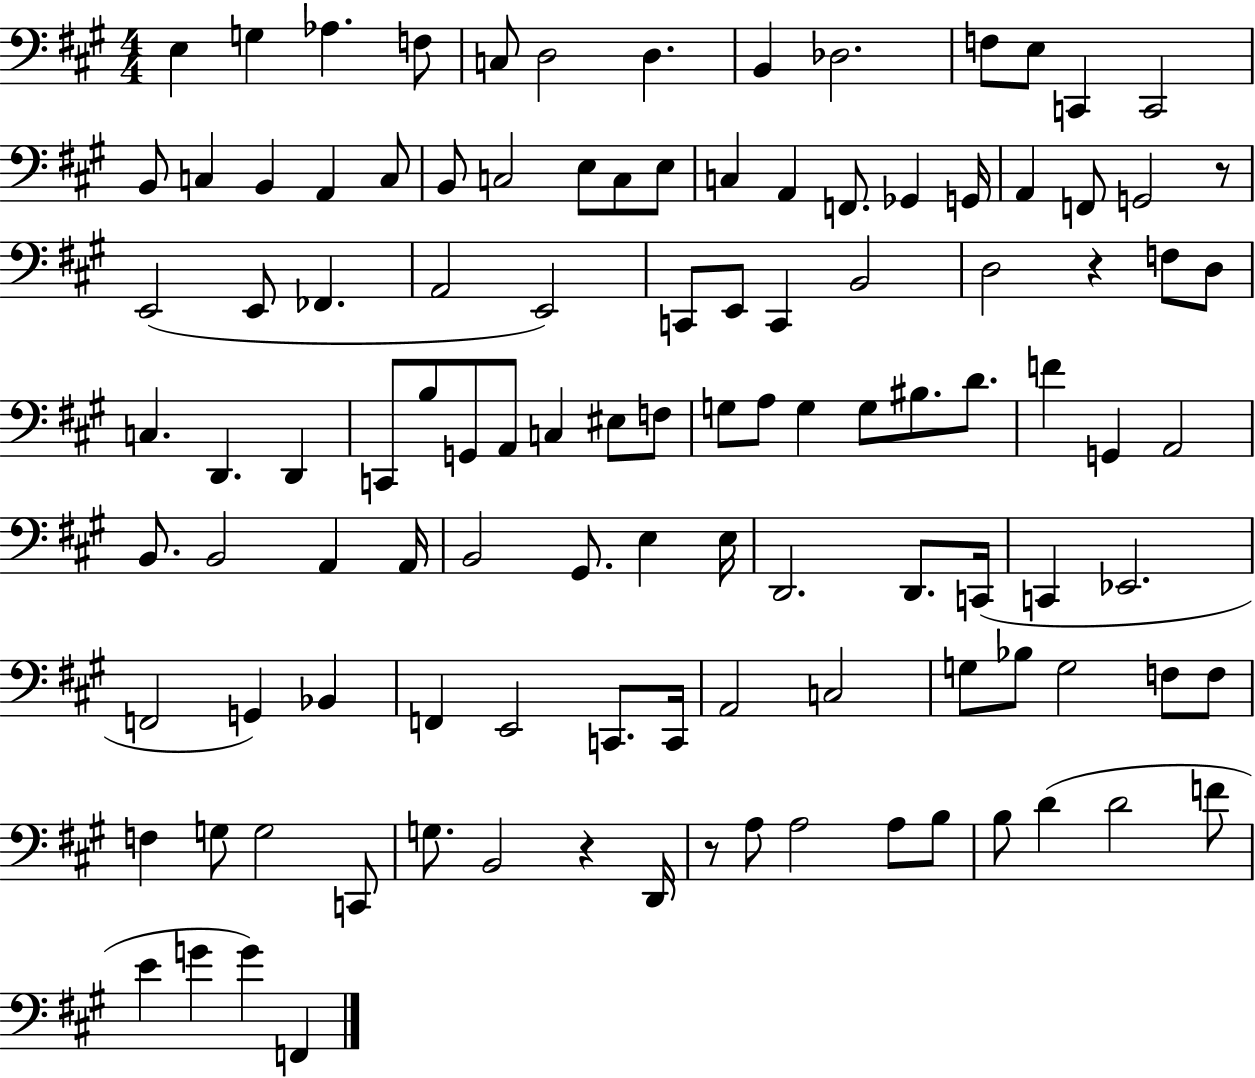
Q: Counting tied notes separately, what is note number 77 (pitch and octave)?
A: G2